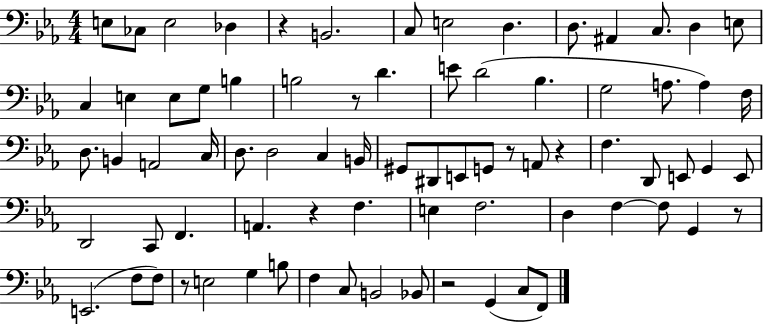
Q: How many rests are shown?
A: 8